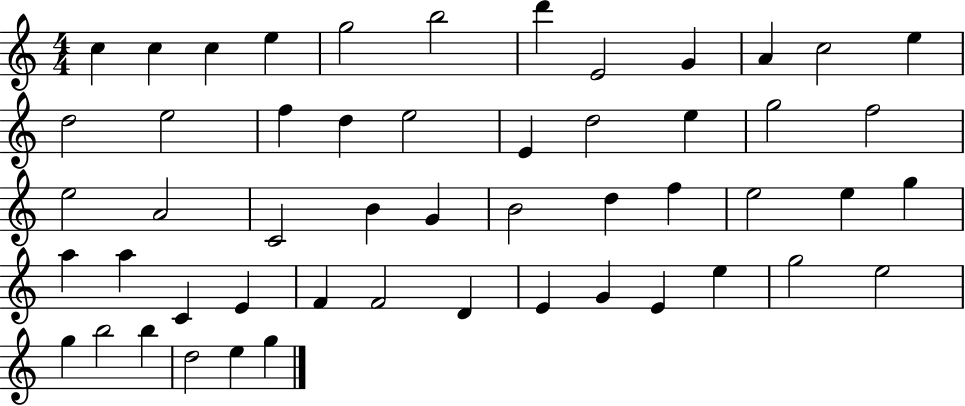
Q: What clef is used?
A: treble